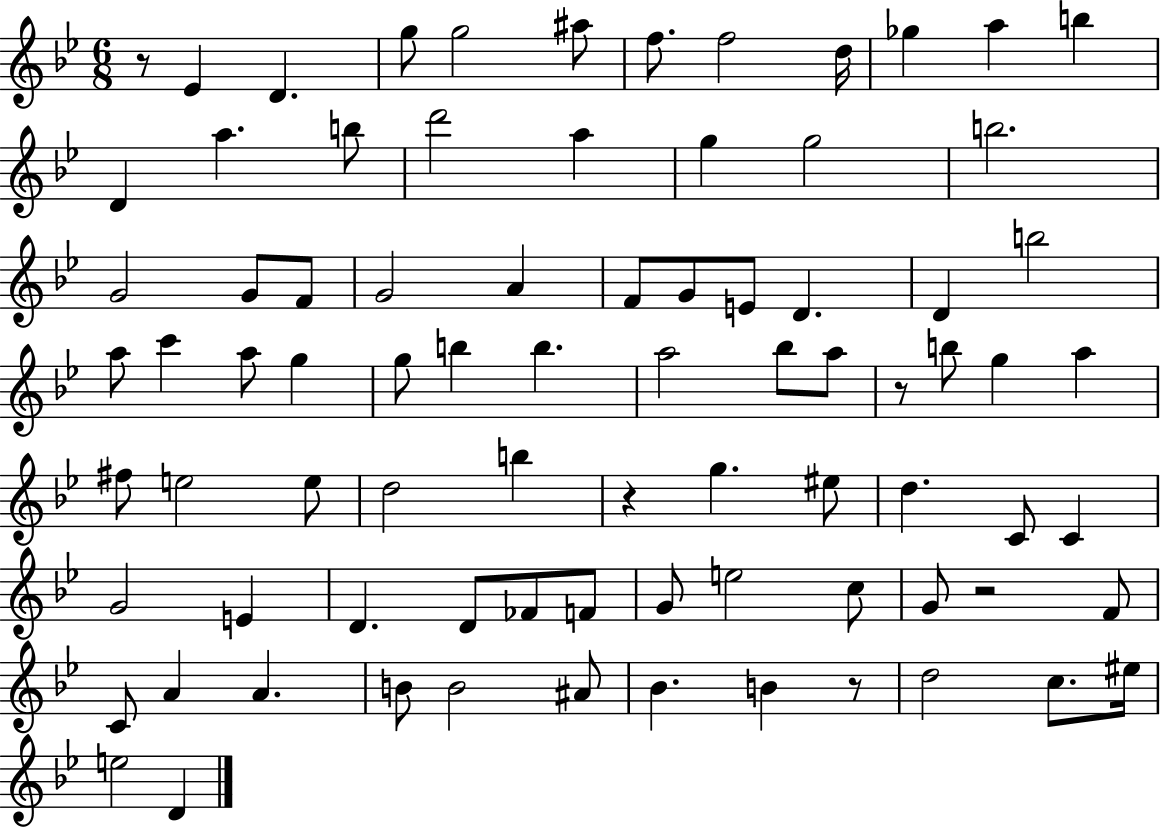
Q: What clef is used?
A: treble